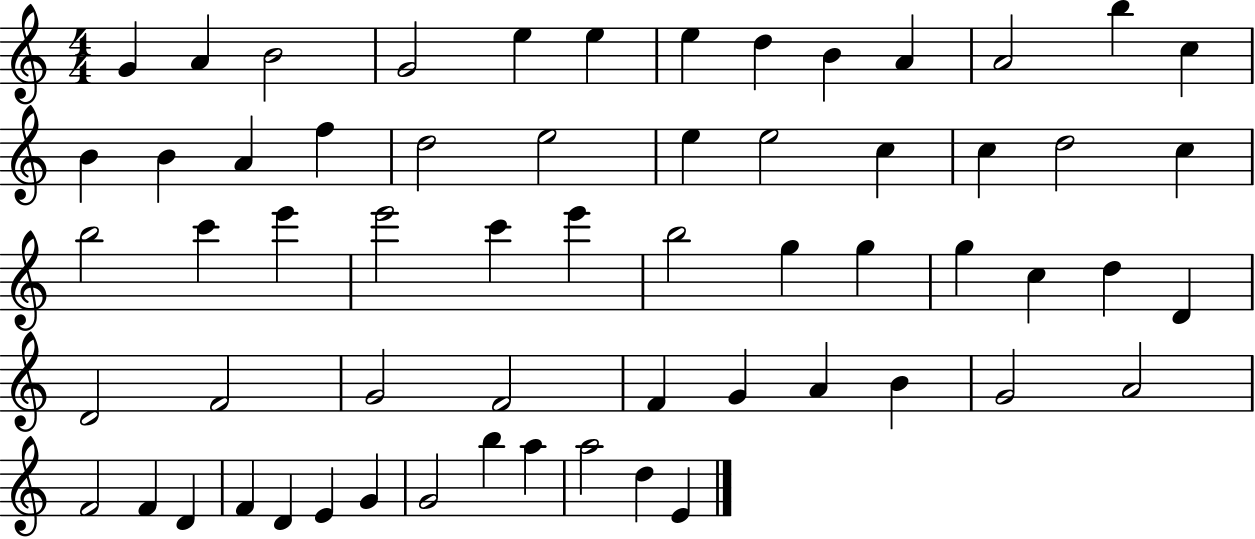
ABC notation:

X:1
T:
M:4/4
L:1/8
K:C
G2 A2 B4 | G4 e2 e2 | e2 d2 B2 A2 | A4 b2 c2 |
B2 B2 A2 f2 | d4 e4 | e2 e4 c2 | c2 d4 c2 |
b4 c'2 e'2 | e'4 c'2 e'2 | b4 g2 g2 | g2 c2 d2 D2 |
D4 F4 | G4 F4 | F2 G2 A2 B2 | G4 A4 |
F4 F2 D2 | F2 D2 E2 G2 | G4 b2 a2 | a4 d2 E2 |]